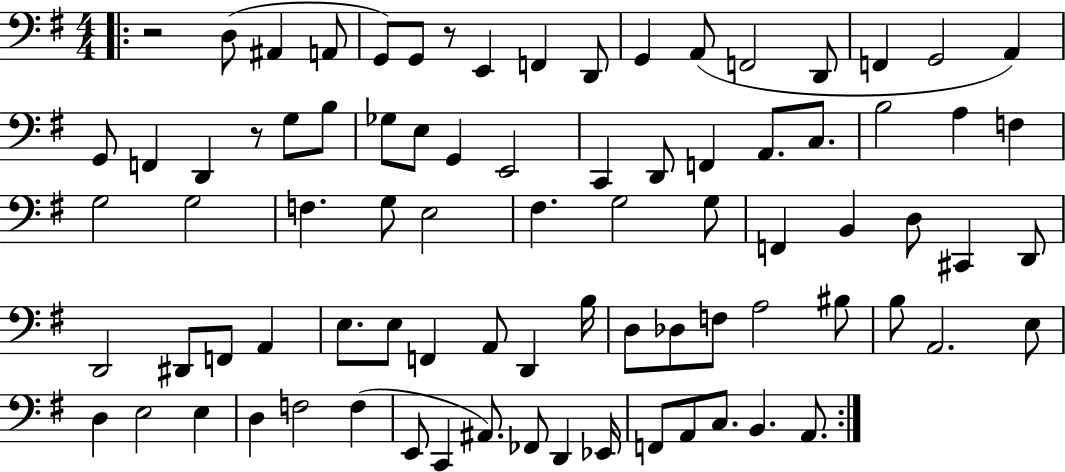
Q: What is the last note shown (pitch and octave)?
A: A2